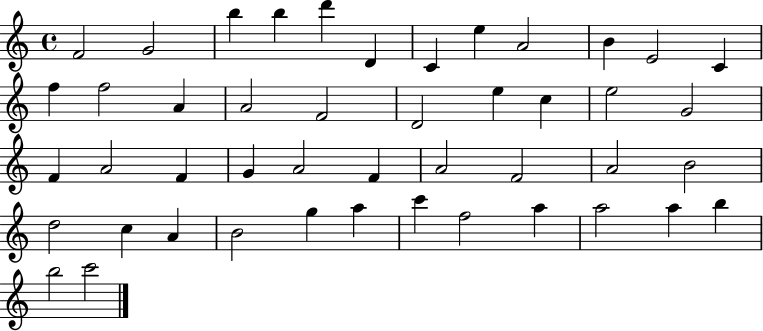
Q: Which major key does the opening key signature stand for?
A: C major